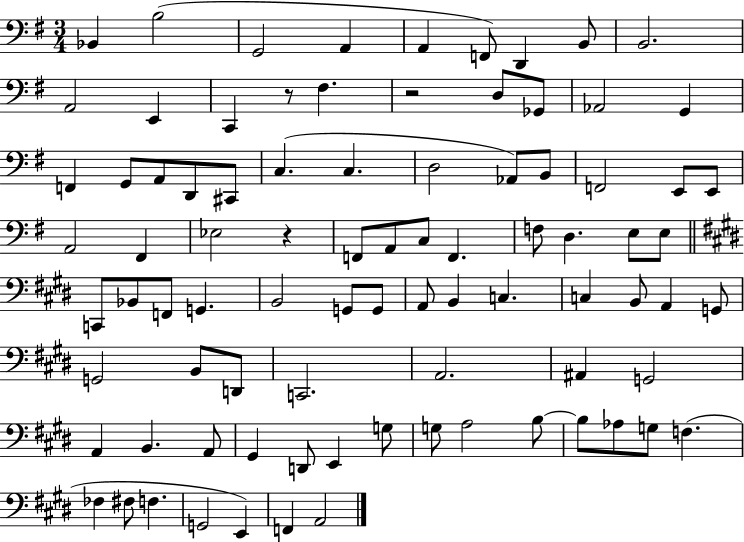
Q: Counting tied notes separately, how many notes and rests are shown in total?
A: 86